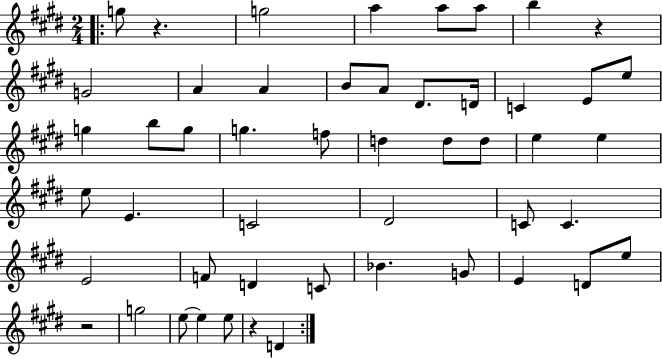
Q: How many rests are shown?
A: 4